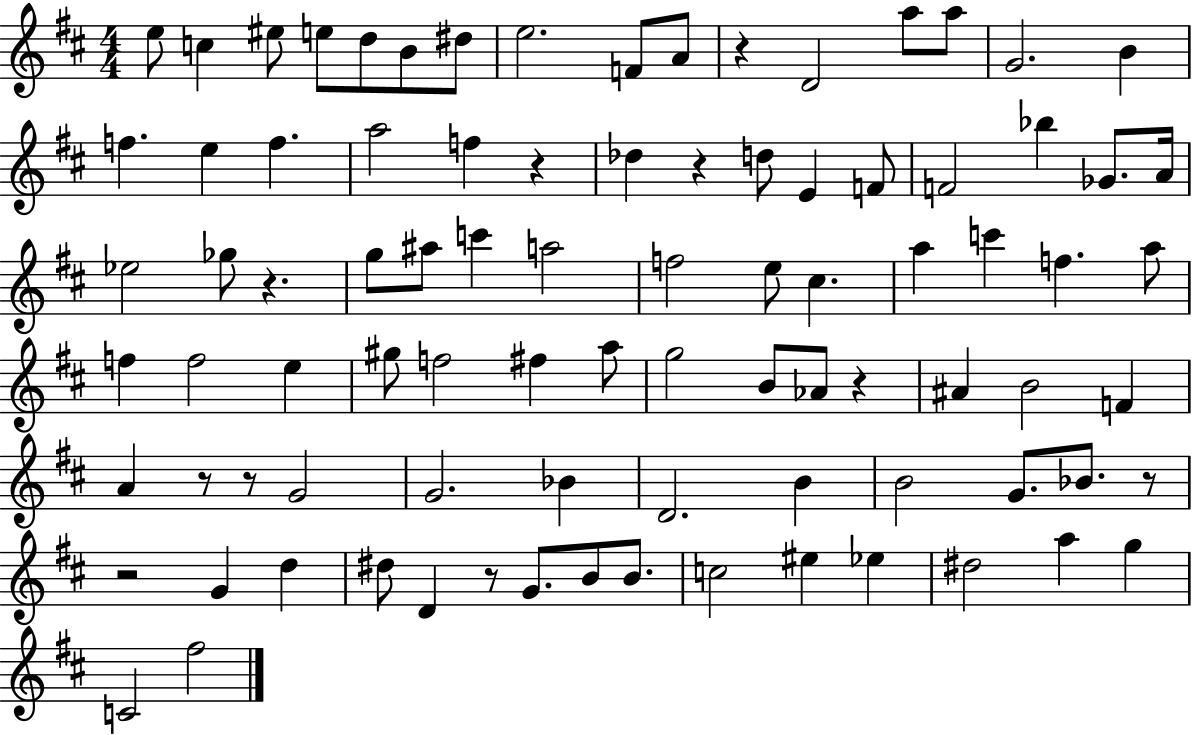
{
  \clef treble
  \numericTimeSignature
  \time 4/4
  \key d \major
  e''8 c''4 eis''8 e''8 d''8 b'8 dis''8 | e''2. f'8 a'8 | r4 d'2 a''8 a''8 | g'2. b'4 | \break f''4. e''4 f''4. | a''2 f''4 r4 | des''4 r4 d''8 e'4 f'8 | f'2 bes''4 ges'8. a'16 | \break ees''2 ges''8 r4. | g''8 ais''8 c'''4 a''2 | f''2 e''8 cis''4. | a''4 c'''4 f''4. a''8 | \break f''4 f''2 e''4 | gis''8 f''2 fis''4 a''8 | g''2 b'8 aes'8 r4 | ais'4 b'2 f'4 | \break a'4 r8 r8 g'2 | g'2. bes'4 | d'2. b'4 | b'2 g'8. bes'8. r8 | \break r2 g'4 d''4 | dis''8 d'4 r8 g'8. b'8 b'8. | c''2 eis''4 ees''4 | dis''2 a''4 g''4 | \break c'2 fis''2 | \bar "|."
}